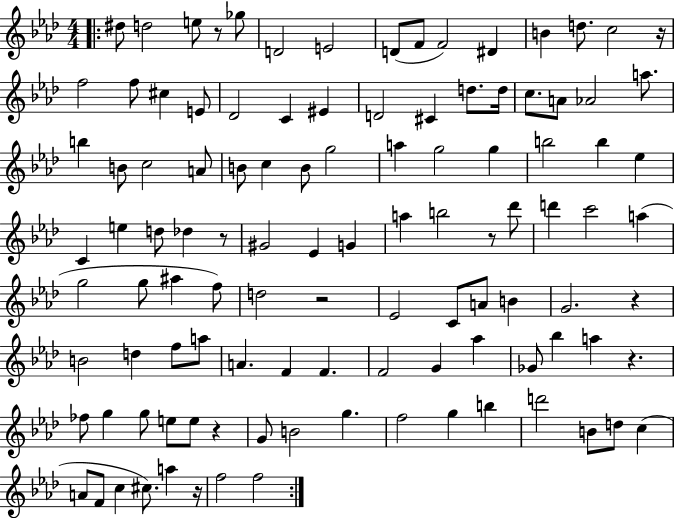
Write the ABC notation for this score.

X:1
T:
M:4/4
L:1/8
K:Ab
|: ^d =d4 =e z _g | =D4 =E4 | (=D F F4) ^D2 | =B2 =d3/2 c4 z/2 |
f4 f ^c2 =E | D4 C2 ^E2 | =D4 ^C2 =d3/2 =d/2 | c3/2 =A _A4 =a3/2 |
=b2 =B c4 =A | =B c2 =B g4 | =a2 g4 g2 | =b4 =b2 e2 |
C2 =e2 =d _d2 z | ^G4 E2 =G2 | =a2 =b4 z d' | =d'2 c'4 (=a2 |
g4 g ^a2 f) | =d4 z4 | E4 C =A =B2 | G6 z2 |
=B4 =d2 f =a | =A3 F2 F3 | F4 G2 a2 | _G b2 =a2 z3 |
_f g2 g =e =e z2 | G =B4 g3 | f4 g2 =b2 | =d'4 =B =d (c2 |
=A F c2 ^c3/2) =a2 z/2 | f4 f4 :|